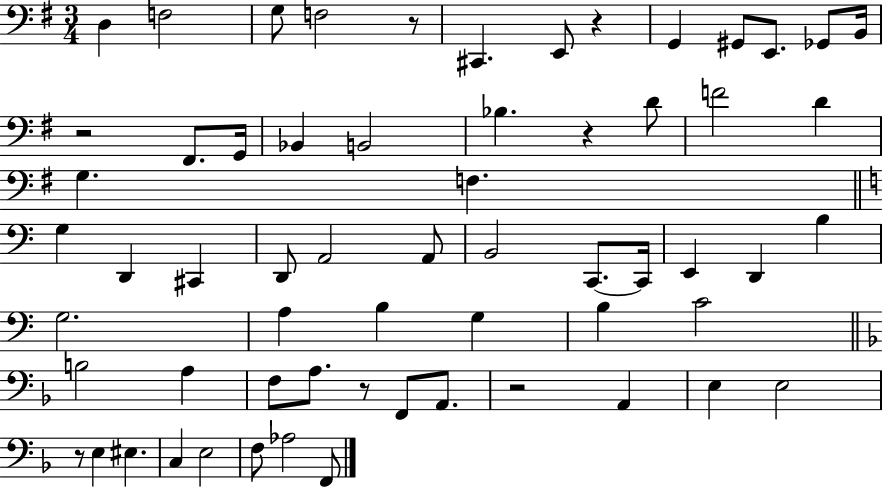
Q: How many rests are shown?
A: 7